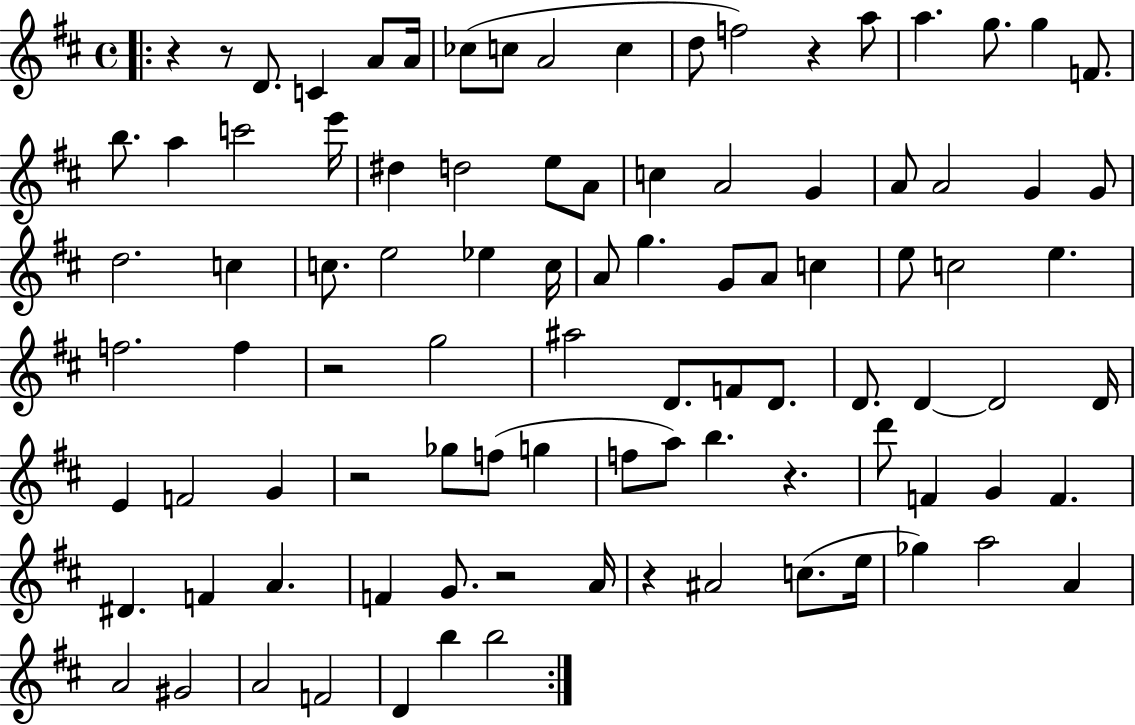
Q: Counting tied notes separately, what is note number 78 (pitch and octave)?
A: Gb5